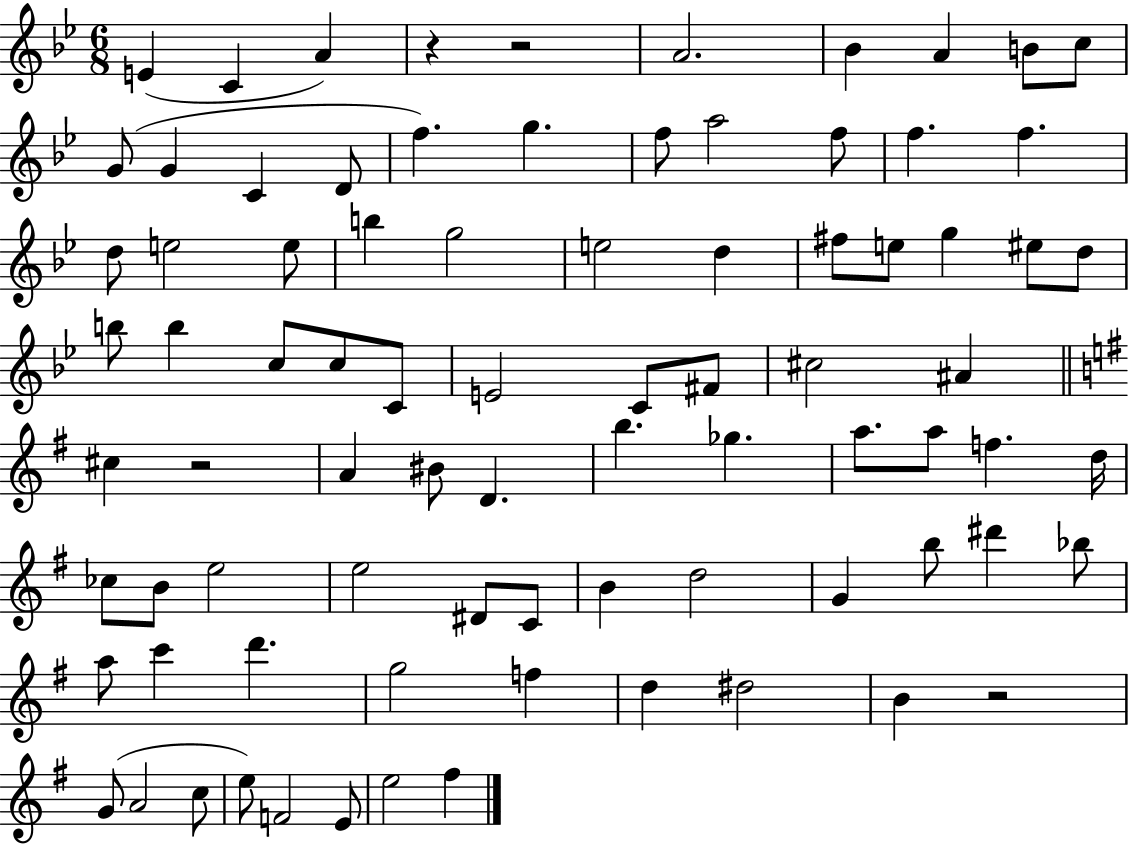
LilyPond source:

{
  \clef treble
  \numericTimeSignature
  \time 6/8
  \key bes \major
  e'4( c'4 a'4) | r4 r2 | a'2. | bes'4 a'4 b'8 c''8 | \break g'8( g'4 c'4 d'8 | f''4.) g''4. | f''8 a''2 f''8 | f''4. f''4. | \break d''8 e''2 e''8 | b''4 g''2 | e''2 d''4 | fis''8 e''8 g''4 eis''8 d''8 | \break b''8 b''4 c''8 c''8 c'8 | e'2 c'8 fis'8 | cis''2 ais'4 | \bar "||" \break \key g \major cis''4 r2 | a'4 bis'8 d'4. | b''4. ges''4. | a''8. a''8 f''4. d''16 | \break ces''8 b'8 e''2 | e''2 dis'8 c'8 | b'4 d''2 | g'4 b''8 dis'''4 bes''8 | \break a''8 c'''4 d'''4. | g''2 f''4 | d''4 dis''2 | b'4 r2 | \break g'8( a'2 c''8 | e''8) f'2 e'8 | e''2 fis''4 | \bar "|."
}